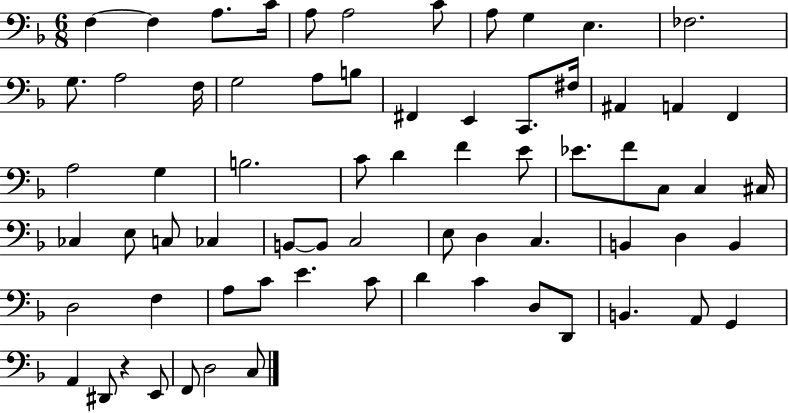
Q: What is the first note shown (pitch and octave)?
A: F3